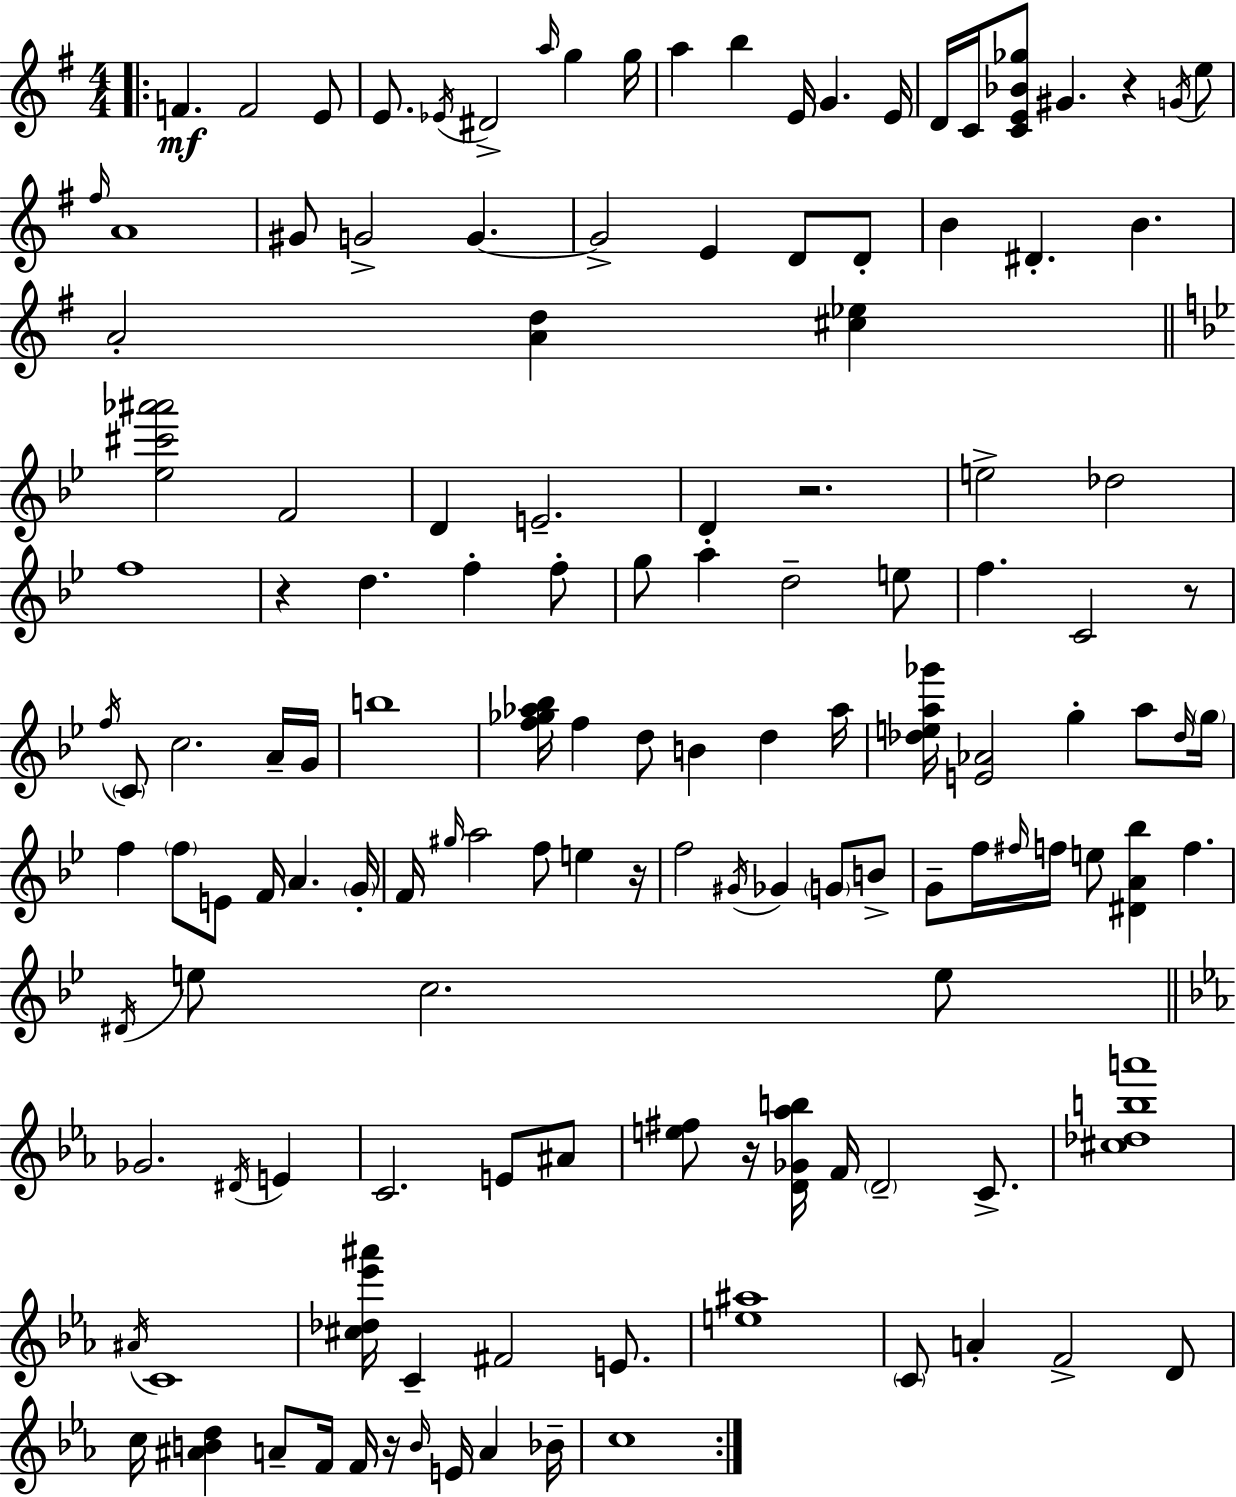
F4/q. F4/h E4/e E4/e. {Eb4/s} D#4/h {A5/s} G5/q G5/s A5/q B5/q E4/s G4/q. E4/s D4/s C4/s [C4,E4,Bb4,Gb5]/e G#4/q. R/q {G4/s} E5/e {F#5/s} A4/w G#4/e G4/h G4/q. G4/h E4/q D4/e D4/e B4/q D#4/q. B4/q. A4/h [A4,D5]/q [C#5,Eb5]/q [Eb5,C#6,A#6,Ab6]/h F4/h D4/q E4/h. D4/q R/h. E5/h Db5/h F5/w R/q D5/q. F5/q F5/e G5/e A5/q D5/h E5/e F5/q. C4/h R/e {F5/s} C4/e C5/h. A4/s G4/s B5/w [F5,Gb5,Ab5,Bb5]/s F5/q D5/e B4/q D5/q Ab5/s [Db5,E5,A5,Gb6]/s [E4,Ab4]/h G5/q A5/e {Db5/s} G5/s F5/q F5/e E4/e F4/s A4/q. G4/s F4/s {G#5/s} A5/h F5/e E5/q R/s F5/h {G#4/s} Gb4/q G4/e B4/e G4/e F5/s {F#5/s} F5/s E5/e [D#4,A4,Bb5]/q F5/q. {D#4/s} E5/e C5/h. E5/e Gb4/h. {D#4/s} E4/q C4/h. E4/e A#4/e [E5,F#5]/e R/s [D4,Gb4,Ab5,B5]/s F4/s D4/h C4/e. [C#5,Db5,B5,A6]/w {A#4/s} C4/w [C#5,Db5,Eb6,A#6]/s C4/q F#4/h E4/e. [E5,A#5]/w C4/e A4/q F4/h D4/e C5/s [A#4,B4,D5]/q A4/e F4/s F4/s R/s {B4/s} E4/s A4/q Bb4/s C5/w